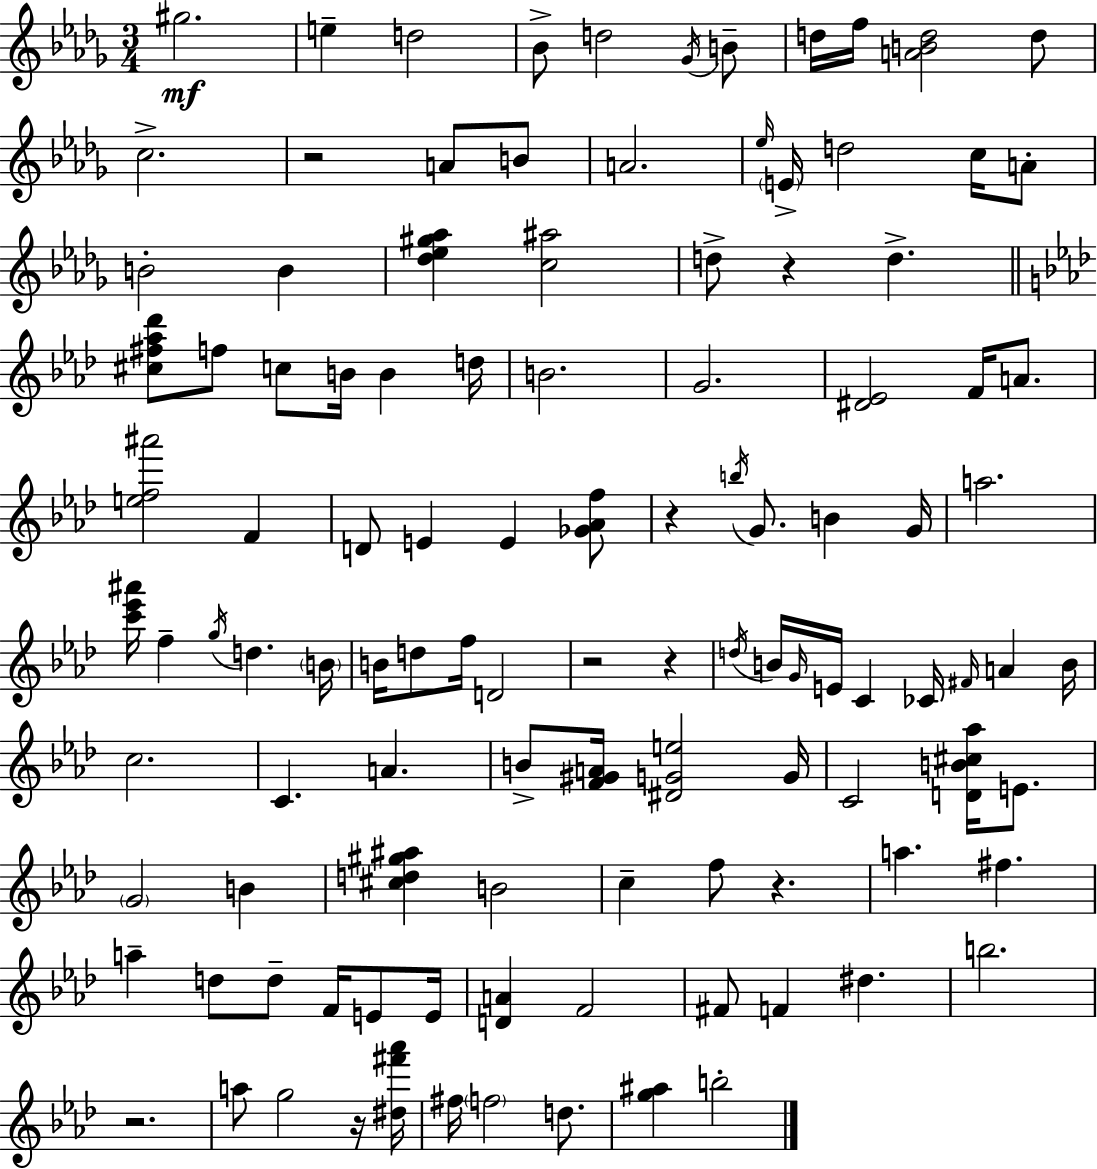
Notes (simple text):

G#5/h. E5/q D5/h Bb4/e D5/h {Gb4/s} B4/e D5/s F5/s [A4,B4,D5]/h D5/e C5/h. R/h A4/e B4/e A4/h. {Eb5/s} E4/s D5/h C5/s A4/e B4/h B4/q [Db5,Eb5,G#5,Ab5]/q [C5,A#5]/h D5/e R/q D5/q. [C#5,F#5,Ab5,Db6]/e F5/e C5/e B4/s B4/q D5/s B4/h. G4/h. [D#4,Eb4]/h F4/s A4/e. [E5,F5,A#6]/h F4/q D4/e E4/q E4/q [Gb4,Ab4,F5]/e R/q {B5/s} G4/e. B4/q G4/s A5/h. [C6,Eb6,A#6]/s F5/q {G5/s} D5/q. B4/s B4/s D5/e F5/s D4/h R/h R/q {D5/s} B4/s {G4/s} E4/s C4/q Cb4/s {F#4/s} A4/q B4/s C5/h. C4/q. A4/q. B4/e [F4,G#4,A4]/s [D#4,G4,E5]/h G4/s C4/h [D4,B4,C#5,Ab5]/s E4/e. G4/h B4/q [C#5,D5,G#5,A#5]/q B4/h C5/q F5/e R/q. A5/q. F#5/q. A5/q D5/e D5/e F4/s E4/e E4/s [D4,A4]/q F4/h F#4/e F4/q D#5/q. B5/h. R/h. A5/e G5/h R/s [D#5,F#6,Ab6]/s F#5/s F5/h D5/e. [G5,A#5]/q B5/h